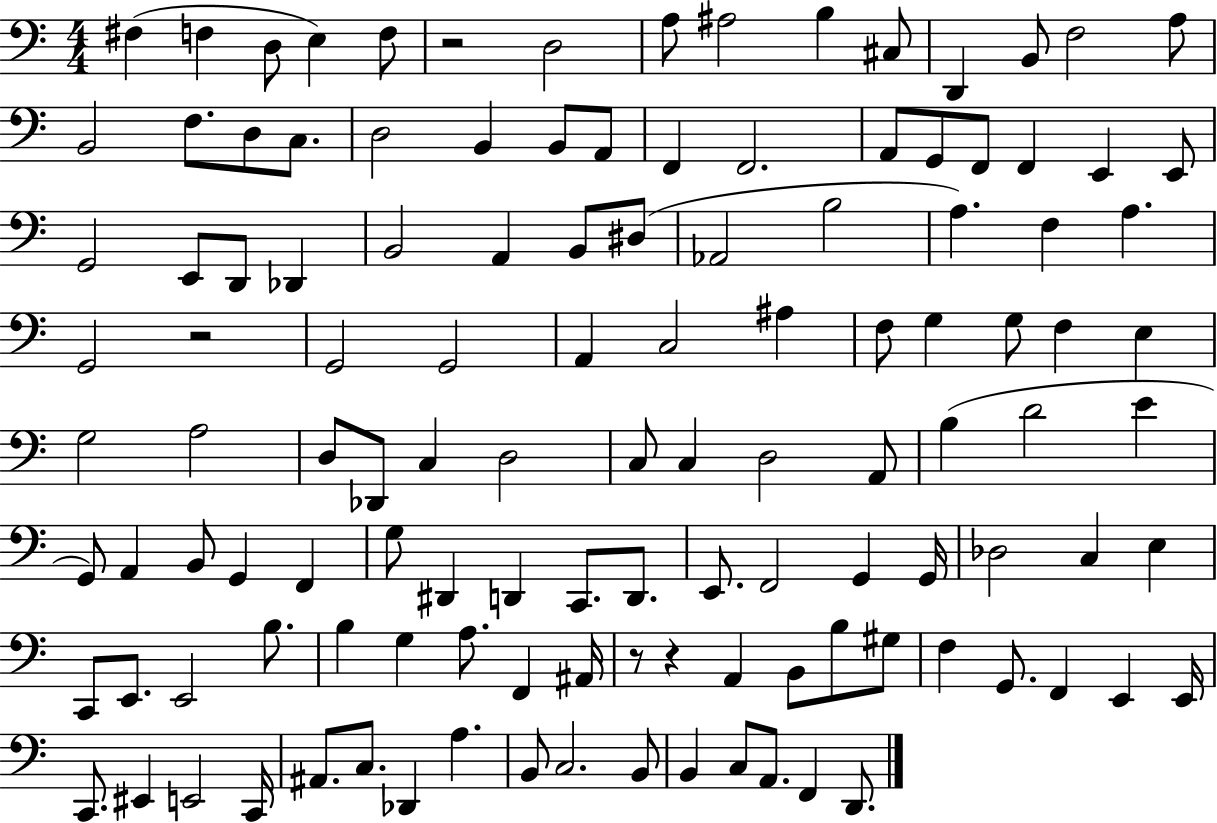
X:1
T:
M:4/4
L:1/8
K:C clef=bass
(^F,2 =F,2 D, E,2) =F, | z4 D,4 | A, ^A,4 B,2 ^C, | D,,2 B,, F,4 A, |
B,,4 F,3/2 D, C,3/2 | D,4 B,,2 B,, A,, | F,,2 F,,6 | A,, G,, F,, F,,2 E,,2 E,, |
G,,4 E,, D,, _D,,2 | B,,4 A,,2 B,, (^D, | _A,,4 B,4 | A,3) F,2 A,3 |
G,,4 z4 | G,,4 G,,4 | A,,2 C,4 ^A,2 | F, G,2 G, F,2 E,2 |
G,4 A,4 | D, _D,, C,2 =D,4 | C, C,2 D,4 A,, | (B,2 D4 E2 |
G,,) A,,2 B,, G,,2 F,,2 | G, ^D,,2 =D,,2 C,,3/2 =D,,3/2 | E,,3/2 F,,4 G,,2 G,,/2 | _D,4 C,2 E,2 |
C,, E,,3/2 E,,4 B,3/2 | B,2 G,2 A,3/2 F,,2 ^A,,/2 | z z2 A,,2 B,, B, ^G, | F,2 G,,3/2 F,,2 E,,2 E,,/2 |
C,,3/2 ^E,,2 =E,,4 C,,/2 | ^A,,3/2 C,3/2 _D,,2 =A,3 | B,, C,6 B,, | B,,2 C, A,,3/2 F,,2 D,,3/2 |]